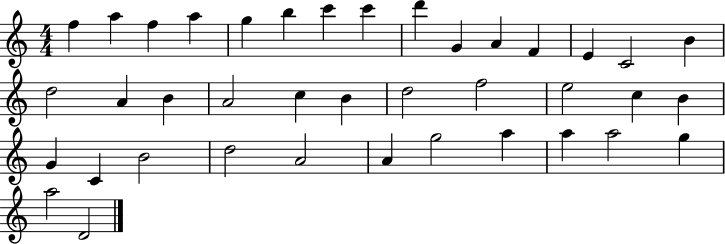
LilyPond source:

{
  \clef treble
  \numericTimeSignature
  \time 4/4
  \key c \major
  f''4 a''4 f''4 a''4 | g''4 b''4 c'''4 c'''4 | d'''4 g'4 a'4 f'4 | e'4 c'2 b'4 | \break d''2 a'4 b'4 | a'2 c''4 b'4 | d''2 f''2 | e''2 c''4 b'4 | \break g'4 c'4 b'2 | d''2 a'2 | a'4 g''2 a''4 | a''4 a''2 g''4 | \break a''2 d'2 | \bar "|."
}